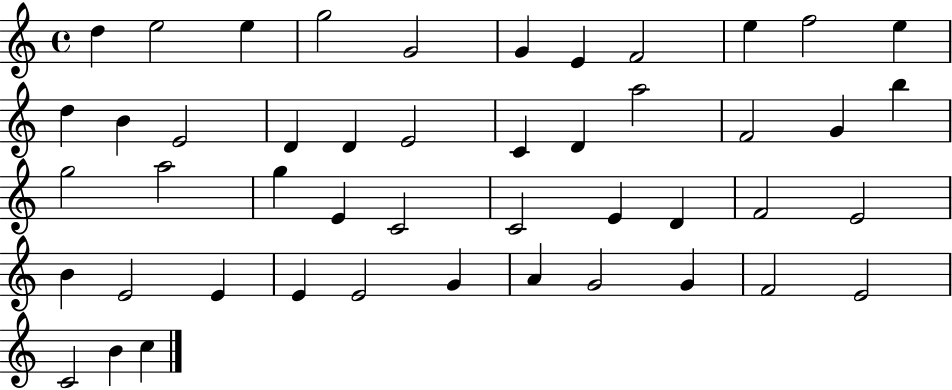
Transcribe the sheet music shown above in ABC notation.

X:1
T:
M:C
L:1/8
K:C
d2 e4 e2 | g4 G4 | G2 E2 F4 | e2 f4 e2 |
d2 B2 E4 | D2 D2 E4 | C2 D2 a4 | F4 G2 b2 |
g4 a4 | g2 E2 C4 | C4 E2 D2 | F4 E4 |
B2 E4 E2 | E2 E4 G2 | A2 G4 G2 | F4 E4 |
C4 B2 c2 |]